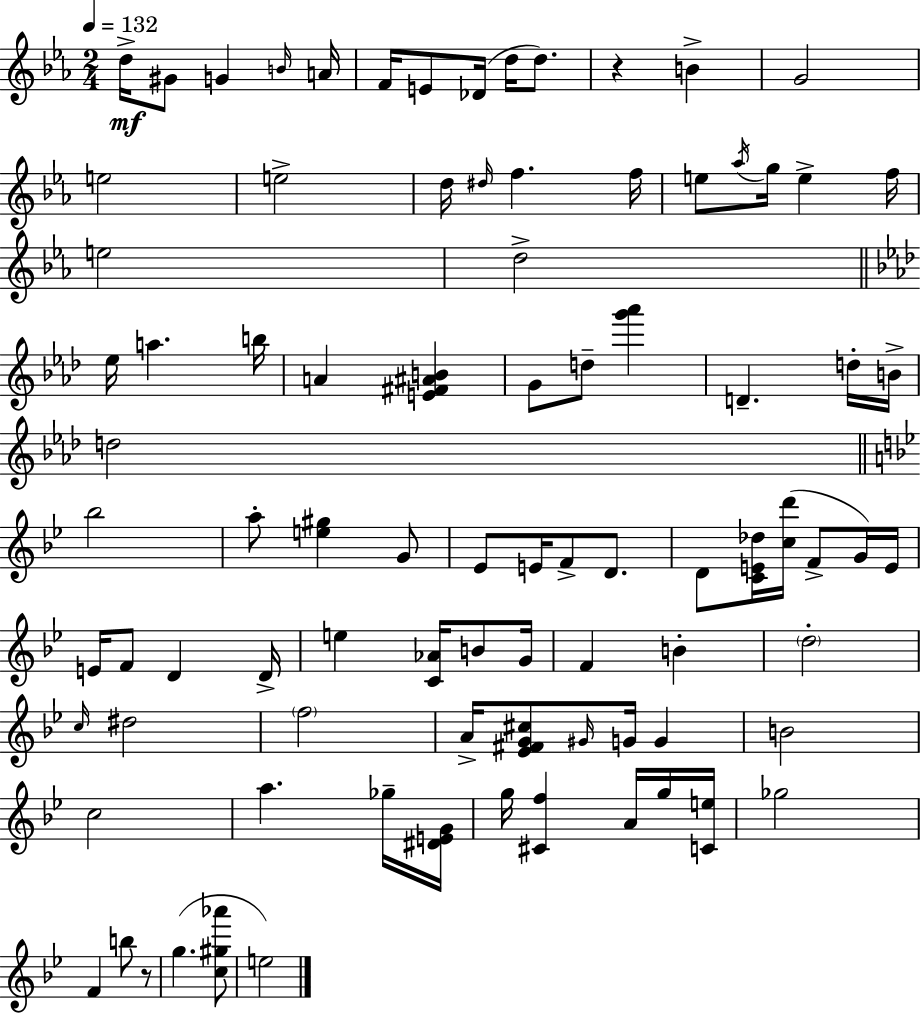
{
  \clef treble
  \numericTimeSignature
  \time 2/4
  \key ees \major
  \tempo 4 = 132
  d''16->\mf gis'8 g'4 \grace { b'16 } a'16 | f'16 e'8 des'16( d''16 d''8.) | r4 b'4-> | g'2 | \break e''2 | e''2-> | d''16 \grace { dis''16 } f''4. f''16 | e''8 \acciaccatura { aes''16 } g''16 e''4-> f''16 | \break e''2 | d''2-> | \bar "||" \break \key aes \major ees''16 a''4. b''16 | a'4 <e' fis' ais' b'>4 | g'8 d''8-- <g''' aes'''>4 | d'4.-- d''16-. b'16-> | \break d''2 | \bar "||" \break \key bes \major bes''2 | a''8-. <e'' gis''>4 g'8 | ees'8 e'16 f'8-> d'8. | d'8 <c' e' des''>16 <c'' d'''>16( f'8-> g'16) e'16 | \break e'16 f'8 d'4 d'16-> | e''4 <c' aes'>16 b'8 g'16 | f'4 b'4-. | \parenthesize d''2-. | \break \grace { c''16 } dis''2 | \parenthesize f''2 | a'16-> <ees' fis' g' cis''>8 \grace { gis'16 } g'16 g'4 | b'2 | \break c''2 | a''4. ges''16-- <dis' e' g'>16 | g''16 <cis' f''>4 a'16 g''16 <c' e''>16 | ges''2 | \break f'4 b''8 r8 | g''4.( <c'' gis'' aes'''>8 | e''2) | \bar "|."
}